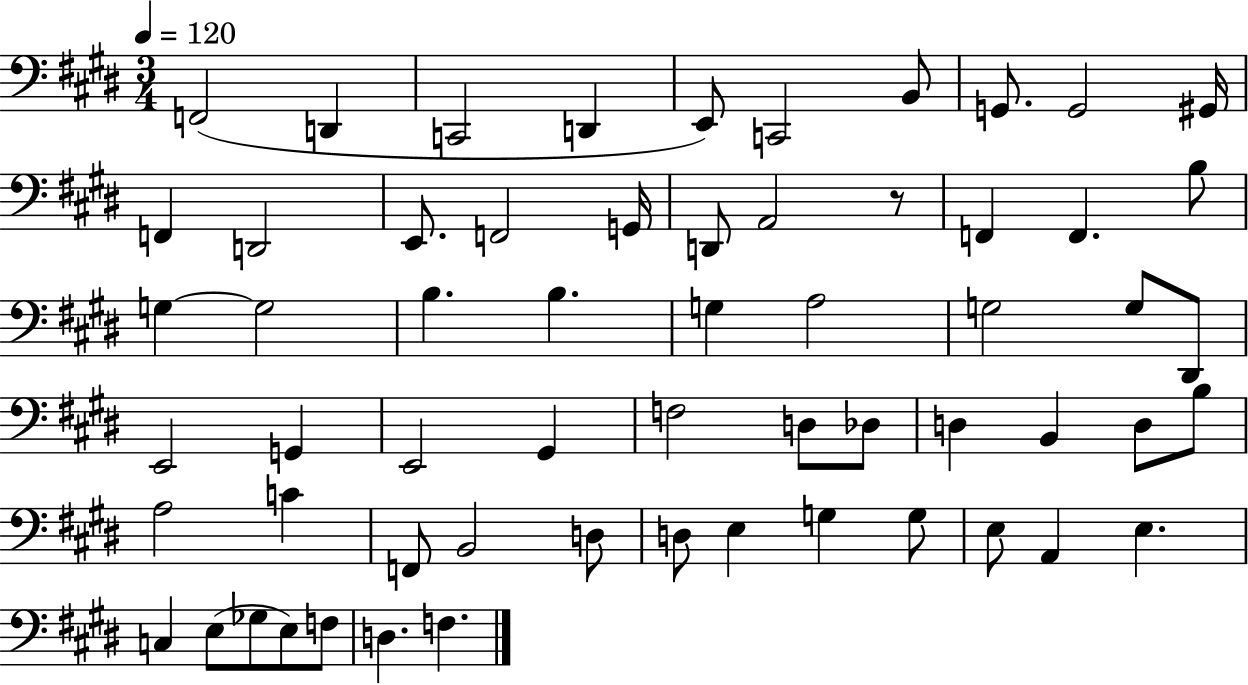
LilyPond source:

{
  \clef bass
  \numericTimeSignature
  \time 3/4
  \key e \major
  \tempo 4 = 120
  f,2( d,4 | c,2 d,4 | e,8) c,2 b,8 | g,8. g,2 gis,16 | \break f,4 d,2 | e,8. f,2 g,16 | d,8 a,2 r8 | f,4 f,4. b8 | \break g4~ g2 | b4. b4. | g4 a2 | g2 g8 dis,8 | \break e,2 g,4 | e,2 gis,4 | f2 d8 des8 | d4 b,4 d8 b8 | \break a2 c'4 | f,8 b,2 d8 | d8 e4 g4 g8 | e8 a,4 e4. | \break c4 e8( ges8 e8) f8 | d4. f4. | \bar "|."
}